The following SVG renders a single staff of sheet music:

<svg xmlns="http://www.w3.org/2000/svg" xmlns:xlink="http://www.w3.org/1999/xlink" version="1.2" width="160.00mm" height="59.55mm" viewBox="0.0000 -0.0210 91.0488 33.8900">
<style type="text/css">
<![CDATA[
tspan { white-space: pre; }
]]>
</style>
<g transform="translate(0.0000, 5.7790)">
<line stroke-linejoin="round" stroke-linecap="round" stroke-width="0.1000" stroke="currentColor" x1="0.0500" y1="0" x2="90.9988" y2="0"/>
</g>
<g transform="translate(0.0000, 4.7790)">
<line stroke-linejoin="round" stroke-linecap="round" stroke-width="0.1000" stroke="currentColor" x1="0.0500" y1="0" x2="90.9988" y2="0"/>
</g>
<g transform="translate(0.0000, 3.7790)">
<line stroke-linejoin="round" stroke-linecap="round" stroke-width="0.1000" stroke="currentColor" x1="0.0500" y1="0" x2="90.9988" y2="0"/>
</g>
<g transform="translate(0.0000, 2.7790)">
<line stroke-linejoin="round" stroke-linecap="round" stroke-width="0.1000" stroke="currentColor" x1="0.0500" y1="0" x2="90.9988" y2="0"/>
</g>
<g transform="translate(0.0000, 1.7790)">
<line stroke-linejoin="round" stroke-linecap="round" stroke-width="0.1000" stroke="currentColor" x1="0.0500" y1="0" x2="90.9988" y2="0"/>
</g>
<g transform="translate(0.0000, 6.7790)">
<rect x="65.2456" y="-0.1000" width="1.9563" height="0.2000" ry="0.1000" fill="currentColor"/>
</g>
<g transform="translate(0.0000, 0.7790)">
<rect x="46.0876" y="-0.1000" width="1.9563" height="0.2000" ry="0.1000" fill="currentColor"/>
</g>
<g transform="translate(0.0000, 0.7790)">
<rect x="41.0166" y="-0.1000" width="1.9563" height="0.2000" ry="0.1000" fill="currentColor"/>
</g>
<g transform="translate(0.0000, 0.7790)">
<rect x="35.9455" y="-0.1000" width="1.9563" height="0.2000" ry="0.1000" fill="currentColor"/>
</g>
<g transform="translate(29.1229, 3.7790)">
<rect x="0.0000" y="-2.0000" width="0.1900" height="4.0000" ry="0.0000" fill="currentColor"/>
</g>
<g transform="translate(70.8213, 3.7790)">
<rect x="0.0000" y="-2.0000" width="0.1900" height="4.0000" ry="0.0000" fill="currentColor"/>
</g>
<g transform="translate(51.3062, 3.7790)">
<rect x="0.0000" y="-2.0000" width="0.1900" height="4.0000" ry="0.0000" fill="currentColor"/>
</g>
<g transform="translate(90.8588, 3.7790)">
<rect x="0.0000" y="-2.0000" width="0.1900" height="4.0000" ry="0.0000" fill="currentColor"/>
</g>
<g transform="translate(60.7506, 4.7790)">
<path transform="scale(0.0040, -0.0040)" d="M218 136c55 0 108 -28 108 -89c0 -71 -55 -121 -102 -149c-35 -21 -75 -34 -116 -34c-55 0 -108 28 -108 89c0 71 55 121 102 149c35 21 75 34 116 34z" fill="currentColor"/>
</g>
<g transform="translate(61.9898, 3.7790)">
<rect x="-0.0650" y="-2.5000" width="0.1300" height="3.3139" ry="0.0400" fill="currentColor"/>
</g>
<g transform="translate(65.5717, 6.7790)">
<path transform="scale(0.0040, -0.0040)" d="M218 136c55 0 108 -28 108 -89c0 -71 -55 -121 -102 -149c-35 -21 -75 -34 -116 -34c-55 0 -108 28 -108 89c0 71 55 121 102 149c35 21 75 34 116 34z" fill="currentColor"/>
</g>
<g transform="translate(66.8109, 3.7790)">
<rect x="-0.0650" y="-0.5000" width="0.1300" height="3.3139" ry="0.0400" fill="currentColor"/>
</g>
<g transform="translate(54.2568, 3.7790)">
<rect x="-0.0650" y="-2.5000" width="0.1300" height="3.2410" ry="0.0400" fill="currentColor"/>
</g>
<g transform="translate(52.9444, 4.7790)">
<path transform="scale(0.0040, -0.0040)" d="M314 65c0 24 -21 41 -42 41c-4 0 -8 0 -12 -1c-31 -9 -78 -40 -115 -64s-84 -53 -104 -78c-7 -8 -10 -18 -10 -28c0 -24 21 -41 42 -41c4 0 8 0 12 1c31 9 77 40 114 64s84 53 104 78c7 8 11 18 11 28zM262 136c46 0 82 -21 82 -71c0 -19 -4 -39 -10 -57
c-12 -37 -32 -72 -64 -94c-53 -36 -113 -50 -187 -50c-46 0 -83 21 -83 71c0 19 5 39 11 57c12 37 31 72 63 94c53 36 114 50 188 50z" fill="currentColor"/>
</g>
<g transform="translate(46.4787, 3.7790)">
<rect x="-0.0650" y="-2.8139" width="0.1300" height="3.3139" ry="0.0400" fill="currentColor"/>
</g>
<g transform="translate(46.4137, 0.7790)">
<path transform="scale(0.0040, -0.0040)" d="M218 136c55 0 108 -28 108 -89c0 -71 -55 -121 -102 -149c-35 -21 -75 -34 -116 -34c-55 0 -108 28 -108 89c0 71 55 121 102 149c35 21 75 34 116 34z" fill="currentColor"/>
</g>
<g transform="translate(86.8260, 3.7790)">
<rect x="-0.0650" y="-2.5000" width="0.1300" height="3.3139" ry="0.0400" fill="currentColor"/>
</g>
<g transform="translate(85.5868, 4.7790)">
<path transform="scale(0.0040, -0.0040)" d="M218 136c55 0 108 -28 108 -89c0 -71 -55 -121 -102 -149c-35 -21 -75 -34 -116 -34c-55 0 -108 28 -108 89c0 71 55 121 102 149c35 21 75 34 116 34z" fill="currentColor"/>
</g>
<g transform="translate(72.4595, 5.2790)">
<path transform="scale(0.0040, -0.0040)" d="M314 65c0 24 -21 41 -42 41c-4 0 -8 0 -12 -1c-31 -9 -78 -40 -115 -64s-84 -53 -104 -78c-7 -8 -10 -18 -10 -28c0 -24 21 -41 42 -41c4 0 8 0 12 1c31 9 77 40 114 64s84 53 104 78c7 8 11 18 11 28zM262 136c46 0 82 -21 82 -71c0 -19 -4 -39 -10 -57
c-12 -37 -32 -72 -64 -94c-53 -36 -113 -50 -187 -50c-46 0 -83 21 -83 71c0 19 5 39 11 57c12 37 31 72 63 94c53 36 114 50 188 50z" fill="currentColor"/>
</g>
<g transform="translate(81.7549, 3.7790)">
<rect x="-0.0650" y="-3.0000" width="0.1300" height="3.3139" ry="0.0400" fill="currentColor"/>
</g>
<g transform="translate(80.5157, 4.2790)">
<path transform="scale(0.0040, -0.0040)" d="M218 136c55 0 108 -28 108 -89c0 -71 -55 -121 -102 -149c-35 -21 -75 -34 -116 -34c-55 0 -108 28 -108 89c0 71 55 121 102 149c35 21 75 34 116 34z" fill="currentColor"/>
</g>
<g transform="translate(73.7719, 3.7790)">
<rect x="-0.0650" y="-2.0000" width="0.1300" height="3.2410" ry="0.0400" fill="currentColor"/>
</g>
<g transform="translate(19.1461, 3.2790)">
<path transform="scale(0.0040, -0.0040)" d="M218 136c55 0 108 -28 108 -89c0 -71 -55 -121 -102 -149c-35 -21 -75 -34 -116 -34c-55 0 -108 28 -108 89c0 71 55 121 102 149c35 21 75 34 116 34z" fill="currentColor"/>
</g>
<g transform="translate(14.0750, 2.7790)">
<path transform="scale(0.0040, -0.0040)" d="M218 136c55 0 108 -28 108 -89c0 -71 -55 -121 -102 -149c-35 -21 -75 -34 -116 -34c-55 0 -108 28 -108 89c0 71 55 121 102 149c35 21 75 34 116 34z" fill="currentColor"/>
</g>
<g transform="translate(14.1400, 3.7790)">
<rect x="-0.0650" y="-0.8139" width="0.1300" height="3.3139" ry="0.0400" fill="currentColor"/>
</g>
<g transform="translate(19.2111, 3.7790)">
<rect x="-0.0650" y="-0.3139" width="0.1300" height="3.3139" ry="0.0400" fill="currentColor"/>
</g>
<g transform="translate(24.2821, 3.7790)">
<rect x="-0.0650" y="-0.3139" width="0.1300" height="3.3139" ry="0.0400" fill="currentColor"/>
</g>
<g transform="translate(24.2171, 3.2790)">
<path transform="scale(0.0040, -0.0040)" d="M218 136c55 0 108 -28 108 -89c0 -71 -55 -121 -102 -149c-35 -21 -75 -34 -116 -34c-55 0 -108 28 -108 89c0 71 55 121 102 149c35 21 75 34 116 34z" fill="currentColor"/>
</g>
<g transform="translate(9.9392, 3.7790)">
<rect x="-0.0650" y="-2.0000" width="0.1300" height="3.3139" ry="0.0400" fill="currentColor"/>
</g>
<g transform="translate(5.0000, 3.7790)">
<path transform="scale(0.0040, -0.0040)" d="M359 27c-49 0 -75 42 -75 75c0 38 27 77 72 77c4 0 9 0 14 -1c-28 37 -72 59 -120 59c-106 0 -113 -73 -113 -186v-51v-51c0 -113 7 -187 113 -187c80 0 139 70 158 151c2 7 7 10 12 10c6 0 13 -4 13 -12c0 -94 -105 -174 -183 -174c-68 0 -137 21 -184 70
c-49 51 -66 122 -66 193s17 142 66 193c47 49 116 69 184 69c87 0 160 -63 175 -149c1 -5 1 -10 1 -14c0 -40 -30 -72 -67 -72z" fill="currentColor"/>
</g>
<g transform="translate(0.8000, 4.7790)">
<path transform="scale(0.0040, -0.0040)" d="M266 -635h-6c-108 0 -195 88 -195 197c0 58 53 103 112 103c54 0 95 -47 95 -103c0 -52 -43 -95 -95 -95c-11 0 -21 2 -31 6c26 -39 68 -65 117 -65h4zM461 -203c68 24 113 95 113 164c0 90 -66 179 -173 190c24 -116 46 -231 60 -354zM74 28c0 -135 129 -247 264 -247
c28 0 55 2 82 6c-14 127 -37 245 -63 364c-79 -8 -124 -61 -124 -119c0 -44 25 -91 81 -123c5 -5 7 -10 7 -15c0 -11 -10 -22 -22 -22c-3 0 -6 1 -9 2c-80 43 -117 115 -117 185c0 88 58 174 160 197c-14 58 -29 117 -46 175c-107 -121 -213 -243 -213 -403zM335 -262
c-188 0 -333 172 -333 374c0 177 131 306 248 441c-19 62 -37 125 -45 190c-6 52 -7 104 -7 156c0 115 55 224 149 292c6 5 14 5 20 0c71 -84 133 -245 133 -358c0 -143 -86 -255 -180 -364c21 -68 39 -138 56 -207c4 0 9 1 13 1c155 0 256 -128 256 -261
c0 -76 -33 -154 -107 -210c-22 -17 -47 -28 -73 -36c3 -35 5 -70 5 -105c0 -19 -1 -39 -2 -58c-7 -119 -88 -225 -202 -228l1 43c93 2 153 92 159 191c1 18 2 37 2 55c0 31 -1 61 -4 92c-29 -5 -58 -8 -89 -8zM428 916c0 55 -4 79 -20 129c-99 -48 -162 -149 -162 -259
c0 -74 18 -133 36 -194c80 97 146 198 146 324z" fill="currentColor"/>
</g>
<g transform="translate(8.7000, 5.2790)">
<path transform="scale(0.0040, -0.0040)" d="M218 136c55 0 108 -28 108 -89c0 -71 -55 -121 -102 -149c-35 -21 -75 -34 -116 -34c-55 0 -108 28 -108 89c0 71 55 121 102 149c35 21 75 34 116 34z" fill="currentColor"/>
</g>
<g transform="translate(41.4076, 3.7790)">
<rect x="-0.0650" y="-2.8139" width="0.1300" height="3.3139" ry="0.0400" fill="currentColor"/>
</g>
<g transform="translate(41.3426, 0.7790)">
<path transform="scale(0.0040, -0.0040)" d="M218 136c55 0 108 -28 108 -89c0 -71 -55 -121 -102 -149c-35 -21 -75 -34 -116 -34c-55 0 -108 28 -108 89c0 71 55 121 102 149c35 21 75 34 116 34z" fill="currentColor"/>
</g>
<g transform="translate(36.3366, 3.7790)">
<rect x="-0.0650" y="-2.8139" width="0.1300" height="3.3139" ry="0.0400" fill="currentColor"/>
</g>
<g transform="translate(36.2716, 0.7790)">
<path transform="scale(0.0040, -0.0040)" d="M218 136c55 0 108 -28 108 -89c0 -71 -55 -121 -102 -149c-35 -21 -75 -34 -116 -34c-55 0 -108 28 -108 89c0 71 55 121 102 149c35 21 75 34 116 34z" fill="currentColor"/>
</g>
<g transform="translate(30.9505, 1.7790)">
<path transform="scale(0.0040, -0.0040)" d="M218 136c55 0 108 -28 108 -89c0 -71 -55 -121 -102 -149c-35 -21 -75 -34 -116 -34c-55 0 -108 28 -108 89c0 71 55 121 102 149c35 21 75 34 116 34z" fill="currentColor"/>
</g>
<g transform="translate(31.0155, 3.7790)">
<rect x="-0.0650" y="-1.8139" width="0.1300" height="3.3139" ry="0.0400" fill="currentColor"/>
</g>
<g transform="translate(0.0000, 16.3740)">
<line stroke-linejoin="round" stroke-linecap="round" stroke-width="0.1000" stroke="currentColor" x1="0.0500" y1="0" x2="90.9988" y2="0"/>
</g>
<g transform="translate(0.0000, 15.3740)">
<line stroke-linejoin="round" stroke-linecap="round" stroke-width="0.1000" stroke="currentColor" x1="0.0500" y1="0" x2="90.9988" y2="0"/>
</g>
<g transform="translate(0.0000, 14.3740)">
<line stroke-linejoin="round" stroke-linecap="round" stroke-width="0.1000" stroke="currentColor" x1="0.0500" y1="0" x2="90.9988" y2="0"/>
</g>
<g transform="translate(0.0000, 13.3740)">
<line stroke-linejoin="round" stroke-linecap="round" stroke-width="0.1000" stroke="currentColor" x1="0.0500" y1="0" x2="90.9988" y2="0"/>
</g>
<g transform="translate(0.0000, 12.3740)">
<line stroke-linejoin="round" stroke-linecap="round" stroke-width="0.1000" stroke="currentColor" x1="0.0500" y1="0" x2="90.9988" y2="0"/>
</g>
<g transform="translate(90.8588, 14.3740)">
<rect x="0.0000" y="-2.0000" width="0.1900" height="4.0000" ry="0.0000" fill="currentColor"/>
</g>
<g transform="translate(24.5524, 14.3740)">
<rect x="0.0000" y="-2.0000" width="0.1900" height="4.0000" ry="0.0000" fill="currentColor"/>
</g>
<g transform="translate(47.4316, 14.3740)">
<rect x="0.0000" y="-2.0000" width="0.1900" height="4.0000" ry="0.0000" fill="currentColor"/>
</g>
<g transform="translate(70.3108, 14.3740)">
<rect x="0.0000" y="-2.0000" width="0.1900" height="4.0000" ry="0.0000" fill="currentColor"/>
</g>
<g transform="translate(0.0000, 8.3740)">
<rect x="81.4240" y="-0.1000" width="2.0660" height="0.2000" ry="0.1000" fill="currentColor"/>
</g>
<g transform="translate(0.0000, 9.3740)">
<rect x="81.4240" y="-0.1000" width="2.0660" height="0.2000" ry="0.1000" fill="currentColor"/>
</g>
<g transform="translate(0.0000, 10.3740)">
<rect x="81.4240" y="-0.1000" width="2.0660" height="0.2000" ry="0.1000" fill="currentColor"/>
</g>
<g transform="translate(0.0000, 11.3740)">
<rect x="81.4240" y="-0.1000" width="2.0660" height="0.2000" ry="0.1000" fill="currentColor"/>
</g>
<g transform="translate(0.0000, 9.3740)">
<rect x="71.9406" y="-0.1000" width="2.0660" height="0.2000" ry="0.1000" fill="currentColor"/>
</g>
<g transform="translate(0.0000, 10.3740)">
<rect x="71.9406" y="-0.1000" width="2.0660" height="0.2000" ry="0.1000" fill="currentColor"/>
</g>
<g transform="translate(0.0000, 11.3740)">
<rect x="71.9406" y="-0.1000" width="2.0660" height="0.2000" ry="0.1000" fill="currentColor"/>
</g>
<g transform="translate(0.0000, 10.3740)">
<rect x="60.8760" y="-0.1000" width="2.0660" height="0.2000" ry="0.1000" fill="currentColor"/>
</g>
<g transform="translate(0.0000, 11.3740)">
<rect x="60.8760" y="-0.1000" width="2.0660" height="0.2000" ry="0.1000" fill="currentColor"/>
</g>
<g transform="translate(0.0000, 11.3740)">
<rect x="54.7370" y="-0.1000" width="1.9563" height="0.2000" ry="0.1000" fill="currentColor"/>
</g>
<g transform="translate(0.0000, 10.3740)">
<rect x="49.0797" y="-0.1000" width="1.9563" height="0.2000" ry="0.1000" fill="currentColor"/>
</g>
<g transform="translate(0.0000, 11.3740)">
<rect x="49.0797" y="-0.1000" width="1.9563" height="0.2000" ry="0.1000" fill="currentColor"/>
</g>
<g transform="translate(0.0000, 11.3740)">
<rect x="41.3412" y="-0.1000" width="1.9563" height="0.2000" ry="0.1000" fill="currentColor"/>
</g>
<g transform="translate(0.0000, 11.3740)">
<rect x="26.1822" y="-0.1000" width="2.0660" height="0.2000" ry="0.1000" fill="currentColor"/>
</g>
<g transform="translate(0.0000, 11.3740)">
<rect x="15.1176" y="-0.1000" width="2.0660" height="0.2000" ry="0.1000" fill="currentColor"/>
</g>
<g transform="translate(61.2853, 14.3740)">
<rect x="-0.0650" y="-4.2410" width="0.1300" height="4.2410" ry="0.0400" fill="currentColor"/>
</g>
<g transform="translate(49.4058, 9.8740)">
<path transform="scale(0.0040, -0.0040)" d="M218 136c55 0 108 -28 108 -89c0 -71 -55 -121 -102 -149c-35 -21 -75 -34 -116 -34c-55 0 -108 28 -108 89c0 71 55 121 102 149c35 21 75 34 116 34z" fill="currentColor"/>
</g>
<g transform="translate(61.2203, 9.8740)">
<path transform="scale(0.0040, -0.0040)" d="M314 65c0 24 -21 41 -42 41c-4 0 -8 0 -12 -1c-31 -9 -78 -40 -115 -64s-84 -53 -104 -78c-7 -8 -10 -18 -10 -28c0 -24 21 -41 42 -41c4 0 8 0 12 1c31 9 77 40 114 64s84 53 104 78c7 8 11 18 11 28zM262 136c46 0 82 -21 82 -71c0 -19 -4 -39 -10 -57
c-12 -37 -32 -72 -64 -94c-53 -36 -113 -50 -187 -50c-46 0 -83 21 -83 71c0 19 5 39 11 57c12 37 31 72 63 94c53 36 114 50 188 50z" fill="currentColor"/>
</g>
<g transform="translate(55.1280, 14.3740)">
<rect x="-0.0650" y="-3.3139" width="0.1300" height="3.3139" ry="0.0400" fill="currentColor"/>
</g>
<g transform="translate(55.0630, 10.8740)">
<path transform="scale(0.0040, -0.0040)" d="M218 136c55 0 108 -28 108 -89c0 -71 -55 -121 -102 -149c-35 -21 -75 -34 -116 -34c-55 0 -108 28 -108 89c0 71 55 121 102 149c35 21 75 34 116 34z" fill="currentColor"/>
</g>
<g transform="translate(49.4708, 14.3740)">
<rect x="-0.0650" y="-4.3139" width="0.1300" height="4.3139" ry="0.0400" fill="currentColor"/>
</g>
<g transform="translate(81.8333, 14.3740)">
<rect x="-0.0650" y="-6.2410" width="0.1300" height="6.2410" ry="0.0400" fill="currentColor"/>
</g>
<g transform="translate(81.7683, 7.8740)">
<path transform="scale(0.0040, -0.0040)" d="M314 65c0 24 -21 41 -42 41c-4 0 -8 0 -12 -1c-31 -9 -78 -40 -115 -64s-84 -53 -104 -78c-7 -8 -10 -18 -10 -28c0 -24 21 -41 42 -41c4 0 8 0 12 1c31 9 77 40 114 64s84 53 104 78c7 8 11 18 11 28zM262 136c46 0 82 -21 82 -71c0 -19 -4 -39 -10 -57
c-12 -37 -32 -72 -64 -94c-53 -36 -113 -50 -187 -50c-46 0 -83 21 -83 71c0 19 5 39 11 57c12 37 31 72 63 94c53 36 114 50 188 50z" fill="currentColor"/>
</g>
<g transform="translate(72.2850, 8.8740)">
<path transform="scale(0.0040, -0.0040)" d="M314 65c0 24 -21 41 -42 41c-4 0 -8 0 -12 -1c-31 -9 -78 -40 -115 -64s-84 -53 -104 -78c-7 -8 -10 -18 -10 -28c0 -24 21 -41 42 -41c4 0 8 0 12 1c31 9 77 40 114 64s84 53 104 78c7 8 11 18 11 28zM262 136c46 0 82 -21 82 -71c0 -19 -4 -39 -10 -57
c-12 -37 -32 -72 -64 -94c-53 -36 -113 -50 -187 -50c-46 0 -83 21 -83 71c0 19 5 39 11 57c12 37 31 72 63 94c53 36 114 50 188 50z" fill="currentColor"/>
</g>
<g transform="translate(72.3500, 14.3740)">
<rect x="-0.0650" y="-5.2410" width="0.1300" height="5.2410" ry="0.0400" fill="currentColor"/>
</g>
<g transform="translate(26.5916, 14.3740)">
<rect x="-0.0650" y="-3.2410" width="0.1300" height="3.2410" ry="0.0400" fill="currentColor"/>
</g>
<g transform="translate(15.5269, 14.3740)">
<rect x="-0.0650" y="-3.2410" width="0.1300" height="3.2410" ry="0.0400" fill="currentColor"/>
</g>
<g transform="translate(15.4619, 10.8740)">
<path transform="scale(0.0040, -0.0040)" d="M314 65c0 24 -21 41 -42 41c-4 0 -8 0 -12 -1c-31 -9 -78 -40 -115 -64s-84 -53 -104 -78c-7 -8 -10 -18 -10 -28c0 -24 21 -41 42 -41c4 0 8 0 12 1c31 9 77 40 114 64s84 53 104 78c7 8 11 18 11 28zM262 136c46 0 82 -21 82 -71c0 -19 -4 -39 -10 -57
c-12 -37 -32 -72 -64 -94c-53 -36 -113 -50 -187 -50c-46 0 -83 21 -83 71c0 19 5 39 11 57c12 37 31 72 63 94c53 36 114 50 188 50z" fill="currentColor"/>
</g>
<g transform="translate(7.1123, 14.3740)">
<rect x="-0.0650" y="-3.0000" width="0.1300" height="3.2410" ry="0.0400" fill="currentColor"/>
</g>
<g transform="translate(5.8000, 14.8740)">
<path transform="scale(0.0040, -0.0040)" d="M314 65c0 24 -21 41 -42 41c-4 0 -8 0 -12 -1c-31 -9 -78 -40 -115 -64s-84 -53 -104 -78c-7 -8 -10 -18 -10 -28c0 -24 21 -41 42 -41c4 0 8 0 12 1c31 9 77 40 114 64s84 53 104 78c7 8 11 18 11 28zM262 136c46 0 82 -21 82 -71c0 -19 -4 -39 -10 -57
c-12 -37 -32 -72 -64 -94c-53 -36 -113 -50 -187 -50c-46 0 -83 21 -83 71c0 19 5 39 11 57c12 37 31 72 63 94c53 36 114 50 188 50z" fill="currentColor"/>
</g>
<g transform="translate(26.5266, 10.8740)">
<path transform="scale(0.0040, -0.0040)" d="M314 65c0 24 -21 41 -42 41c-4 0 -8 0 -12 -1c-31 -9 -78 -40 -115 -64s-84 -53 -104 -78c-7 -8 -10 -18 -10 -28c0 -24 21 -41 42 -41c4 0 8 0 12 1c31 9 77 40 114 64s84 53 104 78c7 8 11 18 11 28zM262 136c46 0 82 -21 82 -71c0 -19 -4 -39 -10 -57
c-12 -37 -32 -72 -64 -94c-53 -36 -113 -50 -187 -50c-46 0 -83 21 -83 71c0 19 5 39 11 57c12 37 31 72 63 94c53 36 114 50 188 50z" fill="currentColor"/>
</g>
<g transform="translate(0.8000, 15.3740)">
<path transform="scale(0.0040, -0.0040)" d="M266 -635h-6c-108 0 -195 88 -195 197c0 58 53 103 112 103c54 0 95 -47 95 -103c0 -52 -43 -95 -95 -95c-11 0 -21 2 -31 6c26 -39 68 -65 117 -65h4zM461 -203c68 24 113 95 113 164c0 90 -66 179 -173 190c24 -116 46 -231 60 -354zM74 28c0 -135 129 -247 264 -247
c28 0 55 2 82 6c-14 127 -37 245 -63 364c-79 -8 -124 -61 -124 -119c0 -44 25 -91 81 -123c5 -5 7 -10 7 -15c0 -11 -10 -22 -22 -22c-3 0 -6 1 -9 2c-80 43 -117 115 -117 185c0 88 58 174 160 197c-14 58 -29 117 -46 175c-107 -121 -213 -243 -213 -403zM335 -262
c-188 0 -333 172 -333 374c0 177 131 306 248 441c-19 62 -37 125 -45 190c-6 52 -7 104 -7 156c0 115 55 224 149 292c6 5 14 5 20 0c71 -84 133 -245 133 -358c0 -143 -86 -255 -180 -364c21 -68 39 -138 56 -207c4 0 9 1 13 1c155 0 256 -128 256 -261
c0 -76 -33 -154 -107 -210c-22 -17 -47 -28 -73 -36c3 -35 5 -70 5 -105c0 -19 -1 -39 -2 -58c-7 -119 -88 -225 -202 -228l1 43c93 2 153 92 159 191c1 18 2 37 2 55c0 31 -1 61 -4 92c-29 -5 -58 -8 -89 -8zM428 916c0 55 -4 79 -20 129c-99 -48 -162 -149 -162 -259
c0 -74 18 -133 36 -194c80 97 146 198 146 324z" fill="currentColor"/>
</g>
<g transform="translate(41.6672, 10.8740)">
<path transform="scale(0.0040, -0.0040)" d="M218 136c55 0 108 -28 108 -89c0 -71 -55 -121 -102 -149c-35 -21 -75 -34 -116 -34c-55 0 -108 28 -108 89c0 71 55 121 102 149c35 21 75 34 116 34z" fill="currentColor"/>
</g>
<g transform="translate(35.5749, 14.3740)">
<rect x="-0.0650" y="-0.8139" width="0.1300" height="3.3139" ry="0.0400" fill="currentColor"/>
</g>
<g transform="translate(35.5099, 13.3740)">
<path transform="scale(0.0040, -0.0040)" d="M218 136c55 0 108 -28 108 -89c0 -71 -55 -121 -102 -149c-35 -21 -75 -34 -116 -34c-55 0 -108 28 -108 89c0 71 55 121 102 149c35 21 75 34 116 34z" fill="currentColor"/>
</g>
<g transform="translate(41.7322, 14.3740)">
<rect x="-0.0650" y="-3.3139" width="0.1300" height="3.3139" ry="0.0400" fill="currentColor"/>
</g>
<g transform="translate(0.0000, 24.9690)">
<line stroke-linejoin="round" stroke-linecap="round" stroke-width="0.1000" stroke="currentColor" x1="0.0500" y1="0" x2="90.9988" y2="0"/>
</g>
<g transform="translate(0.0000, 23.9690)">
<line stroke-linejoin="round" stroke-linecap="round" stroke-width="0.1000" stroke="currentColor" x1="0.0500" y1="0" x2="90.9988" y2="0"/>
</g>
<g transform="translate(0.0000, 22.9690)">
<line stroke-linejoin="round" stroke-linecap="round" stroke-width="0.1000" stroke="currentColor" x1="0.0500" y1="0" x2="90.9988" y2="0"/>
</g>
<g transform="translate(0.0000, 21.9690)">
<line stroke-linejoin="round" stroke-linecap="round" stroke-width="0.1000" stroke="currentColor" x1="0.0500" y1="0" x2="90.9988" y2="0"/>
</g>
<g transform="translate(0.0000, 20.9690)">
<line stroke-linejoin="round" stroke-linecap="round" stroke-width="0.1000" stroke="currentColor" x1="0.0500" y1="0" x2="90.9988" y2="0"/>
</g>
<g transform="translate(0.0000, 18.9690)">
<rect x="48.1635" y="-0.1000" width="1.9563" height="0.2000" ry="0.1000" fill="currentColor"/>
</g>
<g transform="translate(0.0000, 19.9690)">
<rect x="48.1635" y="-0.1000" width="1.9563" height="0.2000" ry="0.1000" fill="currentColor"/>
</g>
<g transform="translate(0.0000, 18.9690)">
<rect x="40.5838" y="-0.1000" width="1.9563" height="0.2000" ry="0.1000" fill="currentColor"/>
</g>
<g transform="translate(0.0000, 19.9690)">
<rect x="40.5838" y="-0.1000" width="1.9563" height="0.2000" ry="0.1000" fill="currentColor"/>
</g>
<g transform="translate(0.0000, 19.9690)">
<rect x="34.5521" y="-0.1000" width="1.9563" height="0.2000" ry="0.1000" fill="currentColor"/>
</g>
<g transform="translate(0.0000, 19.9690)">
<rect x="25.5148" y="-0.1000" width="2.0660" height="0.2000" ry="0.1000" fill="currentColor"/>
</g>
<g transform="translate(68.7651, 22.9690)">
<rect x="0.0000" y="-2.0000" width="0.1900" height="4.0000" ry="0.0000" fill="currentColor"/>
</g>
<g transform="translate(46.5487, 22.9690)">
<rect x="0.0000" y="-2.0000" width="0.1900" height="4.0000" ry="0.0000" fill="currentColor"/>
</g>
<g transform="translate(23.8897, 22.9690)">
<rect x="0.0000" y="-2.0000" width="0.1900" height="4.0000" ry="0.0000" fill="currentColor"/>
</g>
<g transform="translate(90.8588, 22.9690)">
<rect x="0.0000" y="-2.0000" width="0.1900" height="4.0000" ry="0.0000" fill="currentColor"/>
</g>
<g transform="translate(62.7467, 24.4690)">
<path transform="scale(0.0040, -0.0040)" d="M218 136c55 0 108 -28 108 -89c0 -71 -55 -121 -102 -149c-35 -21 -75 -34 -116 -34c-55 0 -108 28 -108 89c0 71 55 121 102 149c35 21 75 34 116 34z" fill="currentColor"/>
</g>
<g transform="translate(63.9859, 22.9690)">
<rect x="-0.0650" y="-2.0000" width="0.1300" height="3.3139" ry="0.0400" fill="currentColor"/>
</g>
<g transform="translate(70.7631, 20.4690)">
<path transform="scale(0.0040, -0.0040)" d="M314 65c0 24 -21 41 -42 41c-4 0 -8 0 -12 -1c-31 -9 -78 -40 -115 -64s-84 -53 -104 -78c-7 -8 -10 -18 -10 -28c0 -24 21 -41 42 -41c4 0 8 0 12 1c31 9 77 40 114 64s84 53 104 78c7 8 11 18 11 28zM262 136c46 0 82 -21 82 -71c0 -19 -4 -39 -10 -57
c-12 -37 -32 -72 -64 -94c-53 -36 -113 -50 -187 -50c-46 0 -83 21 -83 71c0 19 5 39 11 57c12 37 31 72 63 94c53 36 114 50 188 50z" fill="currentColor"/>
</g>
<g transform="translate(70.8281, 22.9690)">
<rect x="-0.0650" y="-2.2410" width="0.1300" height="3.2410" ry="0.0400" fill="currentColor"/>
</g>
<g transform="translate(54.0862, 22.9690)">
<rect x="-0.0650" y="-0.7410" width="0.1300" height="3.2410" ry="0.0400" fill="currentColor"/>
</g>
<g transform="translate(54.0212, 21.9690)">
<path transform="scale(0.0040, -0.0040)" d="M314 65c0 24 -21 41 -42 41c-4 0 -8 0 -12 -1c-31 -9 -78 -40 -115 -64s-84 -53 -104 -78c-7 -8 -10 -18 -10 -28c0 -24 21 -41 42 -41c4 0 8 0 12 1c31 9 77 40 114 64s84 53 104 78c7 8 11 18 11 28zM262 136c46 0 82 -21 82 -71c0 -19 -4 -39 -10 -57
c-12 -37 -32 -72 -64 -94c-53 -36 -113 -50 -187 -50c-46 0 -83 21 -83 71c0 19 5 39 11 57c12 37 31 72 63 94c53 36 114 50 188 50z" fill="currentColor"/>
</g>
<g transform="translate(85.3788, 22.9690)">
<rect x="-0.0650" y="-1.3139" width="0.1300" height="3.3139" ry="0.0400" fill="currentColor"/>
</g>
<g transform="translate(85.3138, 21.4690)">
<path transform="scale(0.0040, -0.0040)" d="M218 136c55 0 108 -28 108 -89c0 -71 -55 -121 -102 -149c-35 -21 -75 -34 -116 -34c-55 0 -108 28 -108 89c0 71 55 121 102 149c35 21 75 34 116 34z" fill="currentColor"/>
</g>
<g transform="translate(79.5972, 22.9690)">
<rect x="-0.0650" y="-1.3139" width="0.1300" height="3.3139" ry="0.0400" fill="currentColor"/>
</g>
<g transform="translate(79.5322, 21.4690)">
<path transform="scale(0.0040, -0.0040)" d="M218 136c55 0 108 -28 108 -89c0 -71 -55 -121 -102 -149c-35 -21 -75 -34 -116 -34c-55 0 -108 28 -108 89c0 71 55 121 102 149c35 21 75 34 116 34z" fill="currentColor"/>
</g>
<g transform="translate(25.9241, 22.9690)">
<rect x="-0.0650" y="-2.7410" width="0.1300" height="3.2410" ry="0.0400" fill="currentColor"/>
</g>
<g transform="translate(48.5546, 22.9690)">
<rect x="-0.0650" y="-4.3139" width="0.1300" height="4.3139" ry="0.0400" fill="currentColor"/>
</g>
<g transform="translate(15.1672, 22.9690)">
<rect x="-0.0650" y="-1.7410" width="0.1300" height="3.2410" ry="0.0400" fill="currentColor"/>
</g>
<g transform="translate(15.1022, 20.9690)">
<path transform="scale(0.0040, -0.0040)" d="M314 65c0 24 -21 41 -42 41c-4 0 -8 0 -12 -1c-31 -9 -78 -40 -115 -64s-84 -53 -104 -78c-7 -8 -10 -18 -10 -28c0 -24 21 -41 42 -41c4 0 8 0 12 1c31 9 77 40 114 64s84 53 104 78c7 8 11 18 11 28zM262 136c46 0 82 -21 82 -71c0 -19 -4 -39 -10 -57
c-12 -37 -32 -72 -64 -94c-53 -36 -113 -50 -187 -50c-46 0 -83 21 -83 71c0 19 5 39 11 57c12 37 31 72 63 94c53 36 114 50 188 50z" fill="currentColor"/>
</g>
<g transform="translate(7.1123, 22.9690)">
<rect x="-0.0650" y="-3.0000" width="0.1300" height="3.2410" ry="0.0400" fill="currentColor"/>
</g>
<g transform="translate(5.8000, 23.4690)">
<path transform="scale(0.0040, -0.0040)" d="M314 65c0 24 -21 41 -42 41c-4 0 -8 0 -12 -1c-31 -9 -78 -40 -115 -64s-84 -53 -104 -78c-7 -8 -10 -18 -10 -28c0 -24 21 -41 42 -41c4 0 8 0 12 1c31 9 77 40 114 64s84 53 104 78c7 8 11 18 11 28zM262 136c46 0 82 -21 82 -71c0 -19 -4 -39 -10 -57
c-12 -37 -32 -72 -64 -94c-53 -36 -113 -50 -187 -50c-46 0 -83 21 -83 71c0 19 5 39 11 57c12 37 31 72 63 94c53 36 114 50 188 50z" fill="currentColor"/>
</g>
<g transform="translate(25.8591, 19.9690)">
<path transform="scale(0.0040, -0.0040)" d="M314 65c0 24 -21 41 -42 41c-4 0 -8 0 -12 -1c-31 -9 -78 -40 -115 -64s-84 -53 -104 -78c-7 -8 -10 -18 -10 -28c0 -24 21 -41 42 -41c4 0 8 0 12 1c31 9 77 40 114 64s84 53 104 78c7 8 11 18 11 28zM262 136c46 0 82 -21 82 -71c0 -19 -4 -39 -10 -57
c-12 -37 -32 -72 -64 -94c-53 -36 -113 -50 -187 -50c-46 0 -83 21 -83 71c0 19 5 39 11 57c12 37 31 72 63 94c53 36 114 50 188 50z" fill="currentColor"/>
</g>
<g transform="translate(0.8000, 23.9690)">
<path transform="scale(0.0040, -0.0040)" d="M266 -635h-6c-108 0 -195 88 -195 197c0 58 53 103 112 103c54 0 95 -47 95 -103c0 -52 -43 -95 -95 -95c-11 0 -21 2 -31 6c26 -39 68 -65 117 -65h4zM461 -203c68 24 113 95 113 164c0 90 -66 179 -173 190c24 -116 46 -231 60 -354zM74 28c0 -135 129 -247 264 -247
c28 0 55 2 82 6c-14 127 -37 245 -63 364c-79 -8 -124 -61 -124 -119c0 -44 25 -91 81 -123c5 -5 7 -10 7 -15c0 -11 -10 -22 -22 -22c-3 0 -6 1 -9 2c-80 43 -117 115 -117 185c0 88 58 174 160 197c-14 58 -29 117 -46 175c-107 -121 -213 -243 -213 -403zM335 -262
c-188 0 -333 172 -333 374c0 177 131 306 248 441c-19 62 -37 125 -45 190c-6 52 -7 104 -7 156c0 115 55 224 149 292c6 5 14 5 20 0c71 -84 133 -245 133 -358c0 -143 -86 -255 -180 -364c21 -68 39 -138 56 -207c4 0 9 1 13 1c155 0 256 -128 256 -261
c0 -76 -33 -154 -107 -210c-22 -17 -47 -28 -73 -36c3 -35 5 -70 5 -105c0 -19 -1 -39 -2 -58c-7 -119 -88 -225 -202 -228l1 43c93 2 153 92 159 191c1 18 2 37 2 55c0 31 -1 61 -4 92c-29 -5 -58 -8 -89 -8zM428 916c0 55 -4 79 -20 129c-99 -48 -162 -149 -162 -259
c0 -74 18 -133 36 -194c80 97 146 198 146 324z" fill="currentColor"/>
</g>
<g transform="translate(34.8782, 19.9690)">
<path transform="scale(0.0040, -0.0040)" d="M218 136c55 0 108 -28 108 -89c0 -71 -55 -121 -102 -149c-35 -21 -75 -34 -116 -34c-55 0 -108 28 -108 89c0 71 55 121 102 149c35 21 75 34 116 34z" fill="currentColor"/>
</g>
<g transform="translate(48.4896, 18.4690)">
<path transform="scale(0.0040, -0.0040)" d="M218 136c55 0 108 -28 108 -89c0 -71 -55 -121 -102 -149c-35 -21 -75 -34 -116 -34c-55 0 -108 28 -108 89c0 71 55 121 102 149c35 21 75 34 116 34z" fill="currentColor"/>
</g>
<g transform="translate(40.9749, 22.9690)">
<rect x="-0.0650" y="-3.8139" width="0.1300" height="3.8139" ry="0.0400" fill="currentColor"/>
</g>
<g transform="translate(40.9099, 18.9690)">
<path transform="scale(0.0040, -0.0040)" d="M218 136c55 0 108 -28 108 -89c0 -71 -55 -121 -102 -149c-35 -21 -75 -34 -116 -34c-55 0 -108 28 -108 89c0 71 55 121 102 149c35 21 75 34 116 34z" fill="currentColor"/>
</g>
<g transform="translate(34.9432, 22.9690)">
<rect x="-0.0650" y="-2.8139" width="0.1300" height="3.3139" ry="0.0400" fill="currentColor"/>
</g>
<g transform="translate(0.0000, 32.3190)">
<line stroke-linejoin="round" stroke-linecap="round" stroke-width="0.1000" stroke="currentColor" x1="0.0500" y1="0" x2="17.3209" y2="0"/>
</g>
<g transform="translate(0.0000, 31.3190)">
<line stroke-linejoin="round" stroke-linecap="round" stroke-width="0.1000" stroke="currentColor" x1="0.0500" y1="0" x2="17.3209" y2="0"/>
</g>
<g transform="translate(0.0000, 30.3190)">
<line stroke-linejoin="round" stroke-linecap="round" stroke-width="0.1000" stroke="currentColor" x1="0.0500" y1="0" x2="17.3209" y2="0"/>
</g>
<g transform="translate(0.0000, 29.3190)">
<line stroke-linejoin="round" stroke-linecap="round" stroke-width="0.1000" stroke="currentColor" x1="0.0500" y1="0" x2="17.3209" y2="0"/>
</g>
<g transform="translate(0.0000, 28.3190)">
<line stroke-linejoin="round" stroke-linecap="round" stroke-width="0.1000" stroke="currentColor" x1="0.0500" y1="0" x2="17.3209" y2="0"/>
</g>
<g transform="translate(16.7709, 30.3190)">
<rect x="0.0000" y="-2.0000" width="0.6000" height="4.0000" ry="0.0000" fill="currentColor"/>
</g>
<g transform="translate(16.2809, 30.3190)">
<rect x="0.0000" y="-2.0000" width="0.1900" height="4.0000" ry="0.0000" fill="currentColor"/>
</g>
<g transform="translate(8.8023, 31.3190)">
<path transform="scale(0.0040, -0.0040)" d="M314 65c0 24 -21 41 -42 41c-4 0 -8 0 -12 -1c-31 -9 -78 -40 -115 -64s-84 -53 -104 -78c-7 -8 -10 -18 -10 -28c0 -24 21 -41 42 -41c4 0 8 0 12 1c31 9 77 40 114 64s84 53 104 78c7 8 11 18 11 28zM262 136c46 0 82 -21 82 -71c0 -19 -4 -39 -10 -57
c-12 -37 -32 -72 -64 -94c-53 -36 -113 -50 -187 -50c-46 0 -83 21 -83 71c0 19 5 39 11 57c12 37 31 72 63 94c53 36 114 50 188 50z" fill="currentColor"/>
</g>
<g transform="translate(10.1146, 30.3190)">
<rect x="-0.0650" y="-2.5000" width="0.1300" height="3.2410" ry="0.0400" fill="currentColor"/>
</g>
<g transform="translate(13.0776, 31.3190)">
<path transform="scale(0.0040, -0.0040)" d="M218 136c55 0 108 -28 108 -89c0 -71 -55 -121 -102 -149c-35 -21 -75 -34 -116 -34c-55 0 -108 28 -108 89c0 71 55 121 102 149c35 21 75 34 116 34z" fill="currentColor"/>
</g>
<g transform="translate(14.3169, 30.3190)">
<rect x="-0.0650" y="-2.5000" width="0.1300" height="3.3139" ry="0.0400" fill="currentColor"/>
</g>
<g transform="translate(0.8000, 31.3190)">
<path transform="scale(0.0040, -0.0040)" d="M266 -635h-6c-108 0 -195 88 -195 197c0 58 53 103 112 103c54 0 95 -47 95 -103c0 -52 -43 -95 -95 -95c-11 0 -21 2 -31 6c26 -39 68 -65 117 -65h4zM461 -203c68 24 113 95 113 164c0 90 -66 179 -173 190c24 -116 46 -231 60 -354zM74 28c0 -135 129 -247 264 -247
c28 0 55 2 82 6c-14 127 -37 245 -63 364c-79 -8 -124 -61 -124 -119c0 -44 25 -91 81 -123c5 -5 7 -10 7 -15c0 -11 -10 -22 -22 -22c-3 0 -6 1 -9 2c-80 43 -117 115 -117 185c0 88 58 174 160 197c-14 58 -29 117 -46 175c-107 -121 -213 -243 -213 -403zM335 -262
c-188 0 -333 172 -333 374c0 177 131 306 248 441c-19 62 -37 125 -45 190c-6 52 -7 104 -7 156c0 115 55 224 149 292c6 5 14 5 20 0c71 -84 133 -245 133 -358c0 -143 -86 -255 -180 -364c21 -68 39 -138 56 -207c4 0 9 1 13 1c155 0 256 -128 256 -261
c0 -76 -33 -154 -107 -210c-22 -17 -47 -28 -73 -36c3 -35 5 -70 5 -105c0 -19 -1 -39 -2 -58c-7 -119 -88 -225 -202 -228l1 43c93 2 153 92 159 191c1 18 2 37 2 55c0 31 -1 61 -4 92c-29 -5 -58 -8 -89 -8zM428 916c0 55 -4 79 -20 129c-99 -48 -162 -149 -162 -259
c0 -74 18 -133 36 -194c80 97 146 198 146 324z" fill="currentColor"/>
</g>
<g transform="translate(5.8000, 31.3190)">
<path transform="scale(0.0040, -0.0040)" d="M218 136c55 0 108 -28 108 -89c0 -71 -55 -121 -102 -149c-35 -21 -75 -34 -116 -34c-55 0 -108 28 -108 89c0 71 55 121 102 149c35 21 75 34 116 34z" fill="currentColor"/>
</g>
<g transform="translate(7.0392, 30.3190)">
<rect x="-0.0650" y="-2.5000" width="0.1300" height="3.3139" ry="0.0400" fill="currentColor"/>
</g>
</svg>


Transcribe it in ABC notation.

X:1
T:
M:C
L:1/8
K:C
F2 d2 c2 c2 | f2 a2 a2 a2 | G4 G2 C2 | F4 A2 G2 |
A4 b4 | b4 d2 b2 | d'2 b2 d'4 | f'4 a'4 |
A4 f4 | a4 a2 c'2 | d'2 d4 F2 | g4 e2 e2 |
G2 G4 G2 |]